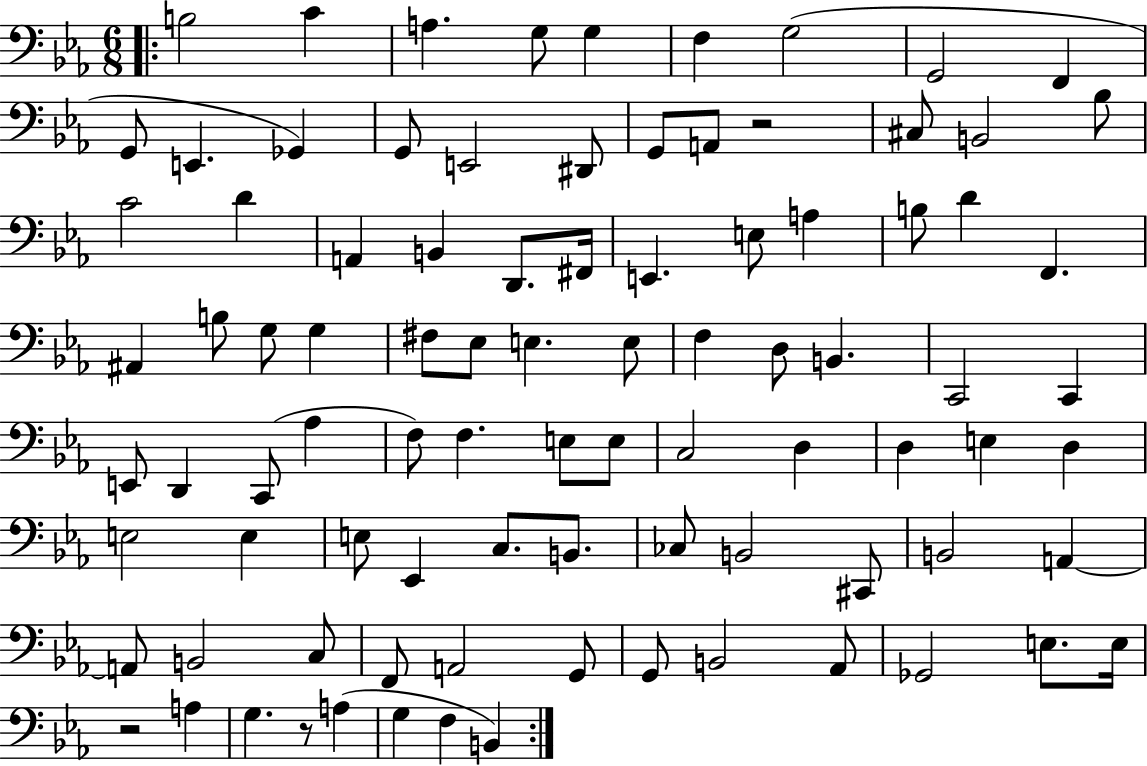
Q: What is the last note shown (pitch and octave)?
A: B2